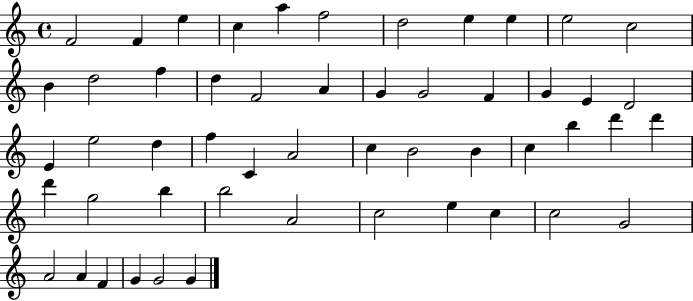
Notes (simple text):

F4/h F4/q E5/q C5/q A5/q F5/h D5/h E5/q E5/q E5/h C5/h B4/q D5/h F5/q D5/q F4/h A4/q G4/q G4/h F4/q G4/q E4/q D4/h E4/q E5/h D5/q F5/q C4/q A4/h C5/q B4/h B4/q C5/q B5/q D6/q D6/q D6/q G5/h B5/q B5/h A4/h C5/h E5/q C5/q C5/h G4/h A4/h A4/q F4/q G4/q G4/h G4/q